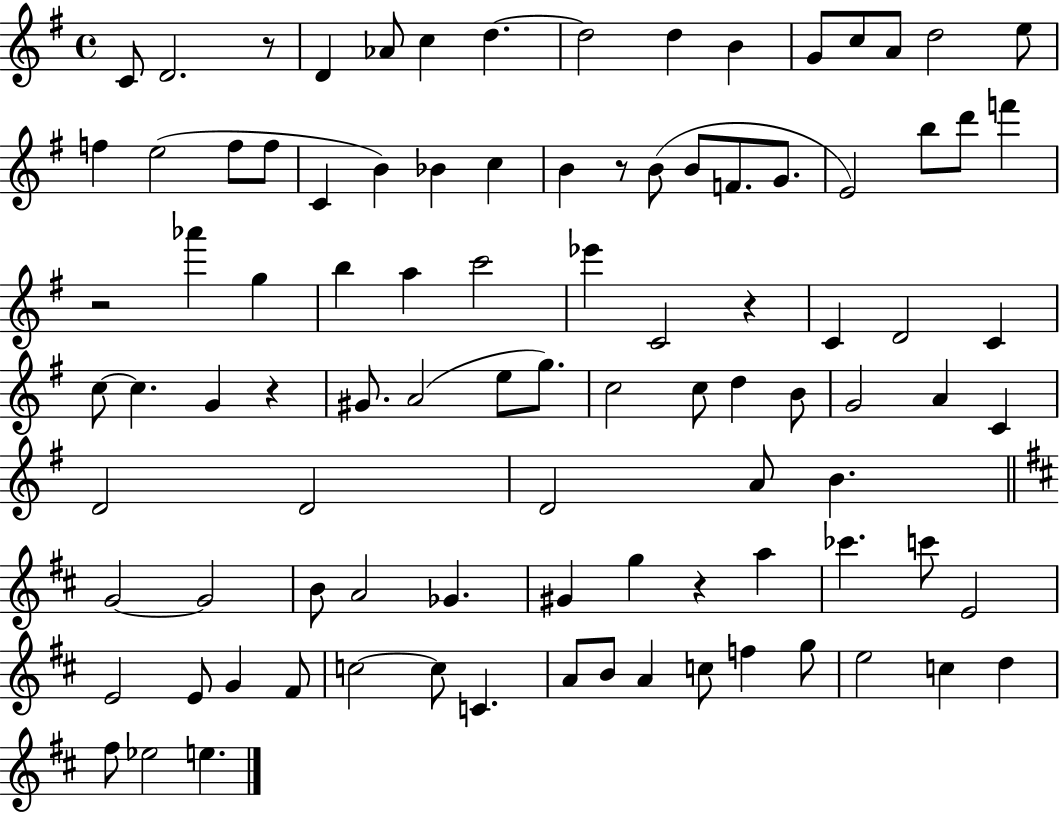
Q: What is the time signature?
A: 4/4